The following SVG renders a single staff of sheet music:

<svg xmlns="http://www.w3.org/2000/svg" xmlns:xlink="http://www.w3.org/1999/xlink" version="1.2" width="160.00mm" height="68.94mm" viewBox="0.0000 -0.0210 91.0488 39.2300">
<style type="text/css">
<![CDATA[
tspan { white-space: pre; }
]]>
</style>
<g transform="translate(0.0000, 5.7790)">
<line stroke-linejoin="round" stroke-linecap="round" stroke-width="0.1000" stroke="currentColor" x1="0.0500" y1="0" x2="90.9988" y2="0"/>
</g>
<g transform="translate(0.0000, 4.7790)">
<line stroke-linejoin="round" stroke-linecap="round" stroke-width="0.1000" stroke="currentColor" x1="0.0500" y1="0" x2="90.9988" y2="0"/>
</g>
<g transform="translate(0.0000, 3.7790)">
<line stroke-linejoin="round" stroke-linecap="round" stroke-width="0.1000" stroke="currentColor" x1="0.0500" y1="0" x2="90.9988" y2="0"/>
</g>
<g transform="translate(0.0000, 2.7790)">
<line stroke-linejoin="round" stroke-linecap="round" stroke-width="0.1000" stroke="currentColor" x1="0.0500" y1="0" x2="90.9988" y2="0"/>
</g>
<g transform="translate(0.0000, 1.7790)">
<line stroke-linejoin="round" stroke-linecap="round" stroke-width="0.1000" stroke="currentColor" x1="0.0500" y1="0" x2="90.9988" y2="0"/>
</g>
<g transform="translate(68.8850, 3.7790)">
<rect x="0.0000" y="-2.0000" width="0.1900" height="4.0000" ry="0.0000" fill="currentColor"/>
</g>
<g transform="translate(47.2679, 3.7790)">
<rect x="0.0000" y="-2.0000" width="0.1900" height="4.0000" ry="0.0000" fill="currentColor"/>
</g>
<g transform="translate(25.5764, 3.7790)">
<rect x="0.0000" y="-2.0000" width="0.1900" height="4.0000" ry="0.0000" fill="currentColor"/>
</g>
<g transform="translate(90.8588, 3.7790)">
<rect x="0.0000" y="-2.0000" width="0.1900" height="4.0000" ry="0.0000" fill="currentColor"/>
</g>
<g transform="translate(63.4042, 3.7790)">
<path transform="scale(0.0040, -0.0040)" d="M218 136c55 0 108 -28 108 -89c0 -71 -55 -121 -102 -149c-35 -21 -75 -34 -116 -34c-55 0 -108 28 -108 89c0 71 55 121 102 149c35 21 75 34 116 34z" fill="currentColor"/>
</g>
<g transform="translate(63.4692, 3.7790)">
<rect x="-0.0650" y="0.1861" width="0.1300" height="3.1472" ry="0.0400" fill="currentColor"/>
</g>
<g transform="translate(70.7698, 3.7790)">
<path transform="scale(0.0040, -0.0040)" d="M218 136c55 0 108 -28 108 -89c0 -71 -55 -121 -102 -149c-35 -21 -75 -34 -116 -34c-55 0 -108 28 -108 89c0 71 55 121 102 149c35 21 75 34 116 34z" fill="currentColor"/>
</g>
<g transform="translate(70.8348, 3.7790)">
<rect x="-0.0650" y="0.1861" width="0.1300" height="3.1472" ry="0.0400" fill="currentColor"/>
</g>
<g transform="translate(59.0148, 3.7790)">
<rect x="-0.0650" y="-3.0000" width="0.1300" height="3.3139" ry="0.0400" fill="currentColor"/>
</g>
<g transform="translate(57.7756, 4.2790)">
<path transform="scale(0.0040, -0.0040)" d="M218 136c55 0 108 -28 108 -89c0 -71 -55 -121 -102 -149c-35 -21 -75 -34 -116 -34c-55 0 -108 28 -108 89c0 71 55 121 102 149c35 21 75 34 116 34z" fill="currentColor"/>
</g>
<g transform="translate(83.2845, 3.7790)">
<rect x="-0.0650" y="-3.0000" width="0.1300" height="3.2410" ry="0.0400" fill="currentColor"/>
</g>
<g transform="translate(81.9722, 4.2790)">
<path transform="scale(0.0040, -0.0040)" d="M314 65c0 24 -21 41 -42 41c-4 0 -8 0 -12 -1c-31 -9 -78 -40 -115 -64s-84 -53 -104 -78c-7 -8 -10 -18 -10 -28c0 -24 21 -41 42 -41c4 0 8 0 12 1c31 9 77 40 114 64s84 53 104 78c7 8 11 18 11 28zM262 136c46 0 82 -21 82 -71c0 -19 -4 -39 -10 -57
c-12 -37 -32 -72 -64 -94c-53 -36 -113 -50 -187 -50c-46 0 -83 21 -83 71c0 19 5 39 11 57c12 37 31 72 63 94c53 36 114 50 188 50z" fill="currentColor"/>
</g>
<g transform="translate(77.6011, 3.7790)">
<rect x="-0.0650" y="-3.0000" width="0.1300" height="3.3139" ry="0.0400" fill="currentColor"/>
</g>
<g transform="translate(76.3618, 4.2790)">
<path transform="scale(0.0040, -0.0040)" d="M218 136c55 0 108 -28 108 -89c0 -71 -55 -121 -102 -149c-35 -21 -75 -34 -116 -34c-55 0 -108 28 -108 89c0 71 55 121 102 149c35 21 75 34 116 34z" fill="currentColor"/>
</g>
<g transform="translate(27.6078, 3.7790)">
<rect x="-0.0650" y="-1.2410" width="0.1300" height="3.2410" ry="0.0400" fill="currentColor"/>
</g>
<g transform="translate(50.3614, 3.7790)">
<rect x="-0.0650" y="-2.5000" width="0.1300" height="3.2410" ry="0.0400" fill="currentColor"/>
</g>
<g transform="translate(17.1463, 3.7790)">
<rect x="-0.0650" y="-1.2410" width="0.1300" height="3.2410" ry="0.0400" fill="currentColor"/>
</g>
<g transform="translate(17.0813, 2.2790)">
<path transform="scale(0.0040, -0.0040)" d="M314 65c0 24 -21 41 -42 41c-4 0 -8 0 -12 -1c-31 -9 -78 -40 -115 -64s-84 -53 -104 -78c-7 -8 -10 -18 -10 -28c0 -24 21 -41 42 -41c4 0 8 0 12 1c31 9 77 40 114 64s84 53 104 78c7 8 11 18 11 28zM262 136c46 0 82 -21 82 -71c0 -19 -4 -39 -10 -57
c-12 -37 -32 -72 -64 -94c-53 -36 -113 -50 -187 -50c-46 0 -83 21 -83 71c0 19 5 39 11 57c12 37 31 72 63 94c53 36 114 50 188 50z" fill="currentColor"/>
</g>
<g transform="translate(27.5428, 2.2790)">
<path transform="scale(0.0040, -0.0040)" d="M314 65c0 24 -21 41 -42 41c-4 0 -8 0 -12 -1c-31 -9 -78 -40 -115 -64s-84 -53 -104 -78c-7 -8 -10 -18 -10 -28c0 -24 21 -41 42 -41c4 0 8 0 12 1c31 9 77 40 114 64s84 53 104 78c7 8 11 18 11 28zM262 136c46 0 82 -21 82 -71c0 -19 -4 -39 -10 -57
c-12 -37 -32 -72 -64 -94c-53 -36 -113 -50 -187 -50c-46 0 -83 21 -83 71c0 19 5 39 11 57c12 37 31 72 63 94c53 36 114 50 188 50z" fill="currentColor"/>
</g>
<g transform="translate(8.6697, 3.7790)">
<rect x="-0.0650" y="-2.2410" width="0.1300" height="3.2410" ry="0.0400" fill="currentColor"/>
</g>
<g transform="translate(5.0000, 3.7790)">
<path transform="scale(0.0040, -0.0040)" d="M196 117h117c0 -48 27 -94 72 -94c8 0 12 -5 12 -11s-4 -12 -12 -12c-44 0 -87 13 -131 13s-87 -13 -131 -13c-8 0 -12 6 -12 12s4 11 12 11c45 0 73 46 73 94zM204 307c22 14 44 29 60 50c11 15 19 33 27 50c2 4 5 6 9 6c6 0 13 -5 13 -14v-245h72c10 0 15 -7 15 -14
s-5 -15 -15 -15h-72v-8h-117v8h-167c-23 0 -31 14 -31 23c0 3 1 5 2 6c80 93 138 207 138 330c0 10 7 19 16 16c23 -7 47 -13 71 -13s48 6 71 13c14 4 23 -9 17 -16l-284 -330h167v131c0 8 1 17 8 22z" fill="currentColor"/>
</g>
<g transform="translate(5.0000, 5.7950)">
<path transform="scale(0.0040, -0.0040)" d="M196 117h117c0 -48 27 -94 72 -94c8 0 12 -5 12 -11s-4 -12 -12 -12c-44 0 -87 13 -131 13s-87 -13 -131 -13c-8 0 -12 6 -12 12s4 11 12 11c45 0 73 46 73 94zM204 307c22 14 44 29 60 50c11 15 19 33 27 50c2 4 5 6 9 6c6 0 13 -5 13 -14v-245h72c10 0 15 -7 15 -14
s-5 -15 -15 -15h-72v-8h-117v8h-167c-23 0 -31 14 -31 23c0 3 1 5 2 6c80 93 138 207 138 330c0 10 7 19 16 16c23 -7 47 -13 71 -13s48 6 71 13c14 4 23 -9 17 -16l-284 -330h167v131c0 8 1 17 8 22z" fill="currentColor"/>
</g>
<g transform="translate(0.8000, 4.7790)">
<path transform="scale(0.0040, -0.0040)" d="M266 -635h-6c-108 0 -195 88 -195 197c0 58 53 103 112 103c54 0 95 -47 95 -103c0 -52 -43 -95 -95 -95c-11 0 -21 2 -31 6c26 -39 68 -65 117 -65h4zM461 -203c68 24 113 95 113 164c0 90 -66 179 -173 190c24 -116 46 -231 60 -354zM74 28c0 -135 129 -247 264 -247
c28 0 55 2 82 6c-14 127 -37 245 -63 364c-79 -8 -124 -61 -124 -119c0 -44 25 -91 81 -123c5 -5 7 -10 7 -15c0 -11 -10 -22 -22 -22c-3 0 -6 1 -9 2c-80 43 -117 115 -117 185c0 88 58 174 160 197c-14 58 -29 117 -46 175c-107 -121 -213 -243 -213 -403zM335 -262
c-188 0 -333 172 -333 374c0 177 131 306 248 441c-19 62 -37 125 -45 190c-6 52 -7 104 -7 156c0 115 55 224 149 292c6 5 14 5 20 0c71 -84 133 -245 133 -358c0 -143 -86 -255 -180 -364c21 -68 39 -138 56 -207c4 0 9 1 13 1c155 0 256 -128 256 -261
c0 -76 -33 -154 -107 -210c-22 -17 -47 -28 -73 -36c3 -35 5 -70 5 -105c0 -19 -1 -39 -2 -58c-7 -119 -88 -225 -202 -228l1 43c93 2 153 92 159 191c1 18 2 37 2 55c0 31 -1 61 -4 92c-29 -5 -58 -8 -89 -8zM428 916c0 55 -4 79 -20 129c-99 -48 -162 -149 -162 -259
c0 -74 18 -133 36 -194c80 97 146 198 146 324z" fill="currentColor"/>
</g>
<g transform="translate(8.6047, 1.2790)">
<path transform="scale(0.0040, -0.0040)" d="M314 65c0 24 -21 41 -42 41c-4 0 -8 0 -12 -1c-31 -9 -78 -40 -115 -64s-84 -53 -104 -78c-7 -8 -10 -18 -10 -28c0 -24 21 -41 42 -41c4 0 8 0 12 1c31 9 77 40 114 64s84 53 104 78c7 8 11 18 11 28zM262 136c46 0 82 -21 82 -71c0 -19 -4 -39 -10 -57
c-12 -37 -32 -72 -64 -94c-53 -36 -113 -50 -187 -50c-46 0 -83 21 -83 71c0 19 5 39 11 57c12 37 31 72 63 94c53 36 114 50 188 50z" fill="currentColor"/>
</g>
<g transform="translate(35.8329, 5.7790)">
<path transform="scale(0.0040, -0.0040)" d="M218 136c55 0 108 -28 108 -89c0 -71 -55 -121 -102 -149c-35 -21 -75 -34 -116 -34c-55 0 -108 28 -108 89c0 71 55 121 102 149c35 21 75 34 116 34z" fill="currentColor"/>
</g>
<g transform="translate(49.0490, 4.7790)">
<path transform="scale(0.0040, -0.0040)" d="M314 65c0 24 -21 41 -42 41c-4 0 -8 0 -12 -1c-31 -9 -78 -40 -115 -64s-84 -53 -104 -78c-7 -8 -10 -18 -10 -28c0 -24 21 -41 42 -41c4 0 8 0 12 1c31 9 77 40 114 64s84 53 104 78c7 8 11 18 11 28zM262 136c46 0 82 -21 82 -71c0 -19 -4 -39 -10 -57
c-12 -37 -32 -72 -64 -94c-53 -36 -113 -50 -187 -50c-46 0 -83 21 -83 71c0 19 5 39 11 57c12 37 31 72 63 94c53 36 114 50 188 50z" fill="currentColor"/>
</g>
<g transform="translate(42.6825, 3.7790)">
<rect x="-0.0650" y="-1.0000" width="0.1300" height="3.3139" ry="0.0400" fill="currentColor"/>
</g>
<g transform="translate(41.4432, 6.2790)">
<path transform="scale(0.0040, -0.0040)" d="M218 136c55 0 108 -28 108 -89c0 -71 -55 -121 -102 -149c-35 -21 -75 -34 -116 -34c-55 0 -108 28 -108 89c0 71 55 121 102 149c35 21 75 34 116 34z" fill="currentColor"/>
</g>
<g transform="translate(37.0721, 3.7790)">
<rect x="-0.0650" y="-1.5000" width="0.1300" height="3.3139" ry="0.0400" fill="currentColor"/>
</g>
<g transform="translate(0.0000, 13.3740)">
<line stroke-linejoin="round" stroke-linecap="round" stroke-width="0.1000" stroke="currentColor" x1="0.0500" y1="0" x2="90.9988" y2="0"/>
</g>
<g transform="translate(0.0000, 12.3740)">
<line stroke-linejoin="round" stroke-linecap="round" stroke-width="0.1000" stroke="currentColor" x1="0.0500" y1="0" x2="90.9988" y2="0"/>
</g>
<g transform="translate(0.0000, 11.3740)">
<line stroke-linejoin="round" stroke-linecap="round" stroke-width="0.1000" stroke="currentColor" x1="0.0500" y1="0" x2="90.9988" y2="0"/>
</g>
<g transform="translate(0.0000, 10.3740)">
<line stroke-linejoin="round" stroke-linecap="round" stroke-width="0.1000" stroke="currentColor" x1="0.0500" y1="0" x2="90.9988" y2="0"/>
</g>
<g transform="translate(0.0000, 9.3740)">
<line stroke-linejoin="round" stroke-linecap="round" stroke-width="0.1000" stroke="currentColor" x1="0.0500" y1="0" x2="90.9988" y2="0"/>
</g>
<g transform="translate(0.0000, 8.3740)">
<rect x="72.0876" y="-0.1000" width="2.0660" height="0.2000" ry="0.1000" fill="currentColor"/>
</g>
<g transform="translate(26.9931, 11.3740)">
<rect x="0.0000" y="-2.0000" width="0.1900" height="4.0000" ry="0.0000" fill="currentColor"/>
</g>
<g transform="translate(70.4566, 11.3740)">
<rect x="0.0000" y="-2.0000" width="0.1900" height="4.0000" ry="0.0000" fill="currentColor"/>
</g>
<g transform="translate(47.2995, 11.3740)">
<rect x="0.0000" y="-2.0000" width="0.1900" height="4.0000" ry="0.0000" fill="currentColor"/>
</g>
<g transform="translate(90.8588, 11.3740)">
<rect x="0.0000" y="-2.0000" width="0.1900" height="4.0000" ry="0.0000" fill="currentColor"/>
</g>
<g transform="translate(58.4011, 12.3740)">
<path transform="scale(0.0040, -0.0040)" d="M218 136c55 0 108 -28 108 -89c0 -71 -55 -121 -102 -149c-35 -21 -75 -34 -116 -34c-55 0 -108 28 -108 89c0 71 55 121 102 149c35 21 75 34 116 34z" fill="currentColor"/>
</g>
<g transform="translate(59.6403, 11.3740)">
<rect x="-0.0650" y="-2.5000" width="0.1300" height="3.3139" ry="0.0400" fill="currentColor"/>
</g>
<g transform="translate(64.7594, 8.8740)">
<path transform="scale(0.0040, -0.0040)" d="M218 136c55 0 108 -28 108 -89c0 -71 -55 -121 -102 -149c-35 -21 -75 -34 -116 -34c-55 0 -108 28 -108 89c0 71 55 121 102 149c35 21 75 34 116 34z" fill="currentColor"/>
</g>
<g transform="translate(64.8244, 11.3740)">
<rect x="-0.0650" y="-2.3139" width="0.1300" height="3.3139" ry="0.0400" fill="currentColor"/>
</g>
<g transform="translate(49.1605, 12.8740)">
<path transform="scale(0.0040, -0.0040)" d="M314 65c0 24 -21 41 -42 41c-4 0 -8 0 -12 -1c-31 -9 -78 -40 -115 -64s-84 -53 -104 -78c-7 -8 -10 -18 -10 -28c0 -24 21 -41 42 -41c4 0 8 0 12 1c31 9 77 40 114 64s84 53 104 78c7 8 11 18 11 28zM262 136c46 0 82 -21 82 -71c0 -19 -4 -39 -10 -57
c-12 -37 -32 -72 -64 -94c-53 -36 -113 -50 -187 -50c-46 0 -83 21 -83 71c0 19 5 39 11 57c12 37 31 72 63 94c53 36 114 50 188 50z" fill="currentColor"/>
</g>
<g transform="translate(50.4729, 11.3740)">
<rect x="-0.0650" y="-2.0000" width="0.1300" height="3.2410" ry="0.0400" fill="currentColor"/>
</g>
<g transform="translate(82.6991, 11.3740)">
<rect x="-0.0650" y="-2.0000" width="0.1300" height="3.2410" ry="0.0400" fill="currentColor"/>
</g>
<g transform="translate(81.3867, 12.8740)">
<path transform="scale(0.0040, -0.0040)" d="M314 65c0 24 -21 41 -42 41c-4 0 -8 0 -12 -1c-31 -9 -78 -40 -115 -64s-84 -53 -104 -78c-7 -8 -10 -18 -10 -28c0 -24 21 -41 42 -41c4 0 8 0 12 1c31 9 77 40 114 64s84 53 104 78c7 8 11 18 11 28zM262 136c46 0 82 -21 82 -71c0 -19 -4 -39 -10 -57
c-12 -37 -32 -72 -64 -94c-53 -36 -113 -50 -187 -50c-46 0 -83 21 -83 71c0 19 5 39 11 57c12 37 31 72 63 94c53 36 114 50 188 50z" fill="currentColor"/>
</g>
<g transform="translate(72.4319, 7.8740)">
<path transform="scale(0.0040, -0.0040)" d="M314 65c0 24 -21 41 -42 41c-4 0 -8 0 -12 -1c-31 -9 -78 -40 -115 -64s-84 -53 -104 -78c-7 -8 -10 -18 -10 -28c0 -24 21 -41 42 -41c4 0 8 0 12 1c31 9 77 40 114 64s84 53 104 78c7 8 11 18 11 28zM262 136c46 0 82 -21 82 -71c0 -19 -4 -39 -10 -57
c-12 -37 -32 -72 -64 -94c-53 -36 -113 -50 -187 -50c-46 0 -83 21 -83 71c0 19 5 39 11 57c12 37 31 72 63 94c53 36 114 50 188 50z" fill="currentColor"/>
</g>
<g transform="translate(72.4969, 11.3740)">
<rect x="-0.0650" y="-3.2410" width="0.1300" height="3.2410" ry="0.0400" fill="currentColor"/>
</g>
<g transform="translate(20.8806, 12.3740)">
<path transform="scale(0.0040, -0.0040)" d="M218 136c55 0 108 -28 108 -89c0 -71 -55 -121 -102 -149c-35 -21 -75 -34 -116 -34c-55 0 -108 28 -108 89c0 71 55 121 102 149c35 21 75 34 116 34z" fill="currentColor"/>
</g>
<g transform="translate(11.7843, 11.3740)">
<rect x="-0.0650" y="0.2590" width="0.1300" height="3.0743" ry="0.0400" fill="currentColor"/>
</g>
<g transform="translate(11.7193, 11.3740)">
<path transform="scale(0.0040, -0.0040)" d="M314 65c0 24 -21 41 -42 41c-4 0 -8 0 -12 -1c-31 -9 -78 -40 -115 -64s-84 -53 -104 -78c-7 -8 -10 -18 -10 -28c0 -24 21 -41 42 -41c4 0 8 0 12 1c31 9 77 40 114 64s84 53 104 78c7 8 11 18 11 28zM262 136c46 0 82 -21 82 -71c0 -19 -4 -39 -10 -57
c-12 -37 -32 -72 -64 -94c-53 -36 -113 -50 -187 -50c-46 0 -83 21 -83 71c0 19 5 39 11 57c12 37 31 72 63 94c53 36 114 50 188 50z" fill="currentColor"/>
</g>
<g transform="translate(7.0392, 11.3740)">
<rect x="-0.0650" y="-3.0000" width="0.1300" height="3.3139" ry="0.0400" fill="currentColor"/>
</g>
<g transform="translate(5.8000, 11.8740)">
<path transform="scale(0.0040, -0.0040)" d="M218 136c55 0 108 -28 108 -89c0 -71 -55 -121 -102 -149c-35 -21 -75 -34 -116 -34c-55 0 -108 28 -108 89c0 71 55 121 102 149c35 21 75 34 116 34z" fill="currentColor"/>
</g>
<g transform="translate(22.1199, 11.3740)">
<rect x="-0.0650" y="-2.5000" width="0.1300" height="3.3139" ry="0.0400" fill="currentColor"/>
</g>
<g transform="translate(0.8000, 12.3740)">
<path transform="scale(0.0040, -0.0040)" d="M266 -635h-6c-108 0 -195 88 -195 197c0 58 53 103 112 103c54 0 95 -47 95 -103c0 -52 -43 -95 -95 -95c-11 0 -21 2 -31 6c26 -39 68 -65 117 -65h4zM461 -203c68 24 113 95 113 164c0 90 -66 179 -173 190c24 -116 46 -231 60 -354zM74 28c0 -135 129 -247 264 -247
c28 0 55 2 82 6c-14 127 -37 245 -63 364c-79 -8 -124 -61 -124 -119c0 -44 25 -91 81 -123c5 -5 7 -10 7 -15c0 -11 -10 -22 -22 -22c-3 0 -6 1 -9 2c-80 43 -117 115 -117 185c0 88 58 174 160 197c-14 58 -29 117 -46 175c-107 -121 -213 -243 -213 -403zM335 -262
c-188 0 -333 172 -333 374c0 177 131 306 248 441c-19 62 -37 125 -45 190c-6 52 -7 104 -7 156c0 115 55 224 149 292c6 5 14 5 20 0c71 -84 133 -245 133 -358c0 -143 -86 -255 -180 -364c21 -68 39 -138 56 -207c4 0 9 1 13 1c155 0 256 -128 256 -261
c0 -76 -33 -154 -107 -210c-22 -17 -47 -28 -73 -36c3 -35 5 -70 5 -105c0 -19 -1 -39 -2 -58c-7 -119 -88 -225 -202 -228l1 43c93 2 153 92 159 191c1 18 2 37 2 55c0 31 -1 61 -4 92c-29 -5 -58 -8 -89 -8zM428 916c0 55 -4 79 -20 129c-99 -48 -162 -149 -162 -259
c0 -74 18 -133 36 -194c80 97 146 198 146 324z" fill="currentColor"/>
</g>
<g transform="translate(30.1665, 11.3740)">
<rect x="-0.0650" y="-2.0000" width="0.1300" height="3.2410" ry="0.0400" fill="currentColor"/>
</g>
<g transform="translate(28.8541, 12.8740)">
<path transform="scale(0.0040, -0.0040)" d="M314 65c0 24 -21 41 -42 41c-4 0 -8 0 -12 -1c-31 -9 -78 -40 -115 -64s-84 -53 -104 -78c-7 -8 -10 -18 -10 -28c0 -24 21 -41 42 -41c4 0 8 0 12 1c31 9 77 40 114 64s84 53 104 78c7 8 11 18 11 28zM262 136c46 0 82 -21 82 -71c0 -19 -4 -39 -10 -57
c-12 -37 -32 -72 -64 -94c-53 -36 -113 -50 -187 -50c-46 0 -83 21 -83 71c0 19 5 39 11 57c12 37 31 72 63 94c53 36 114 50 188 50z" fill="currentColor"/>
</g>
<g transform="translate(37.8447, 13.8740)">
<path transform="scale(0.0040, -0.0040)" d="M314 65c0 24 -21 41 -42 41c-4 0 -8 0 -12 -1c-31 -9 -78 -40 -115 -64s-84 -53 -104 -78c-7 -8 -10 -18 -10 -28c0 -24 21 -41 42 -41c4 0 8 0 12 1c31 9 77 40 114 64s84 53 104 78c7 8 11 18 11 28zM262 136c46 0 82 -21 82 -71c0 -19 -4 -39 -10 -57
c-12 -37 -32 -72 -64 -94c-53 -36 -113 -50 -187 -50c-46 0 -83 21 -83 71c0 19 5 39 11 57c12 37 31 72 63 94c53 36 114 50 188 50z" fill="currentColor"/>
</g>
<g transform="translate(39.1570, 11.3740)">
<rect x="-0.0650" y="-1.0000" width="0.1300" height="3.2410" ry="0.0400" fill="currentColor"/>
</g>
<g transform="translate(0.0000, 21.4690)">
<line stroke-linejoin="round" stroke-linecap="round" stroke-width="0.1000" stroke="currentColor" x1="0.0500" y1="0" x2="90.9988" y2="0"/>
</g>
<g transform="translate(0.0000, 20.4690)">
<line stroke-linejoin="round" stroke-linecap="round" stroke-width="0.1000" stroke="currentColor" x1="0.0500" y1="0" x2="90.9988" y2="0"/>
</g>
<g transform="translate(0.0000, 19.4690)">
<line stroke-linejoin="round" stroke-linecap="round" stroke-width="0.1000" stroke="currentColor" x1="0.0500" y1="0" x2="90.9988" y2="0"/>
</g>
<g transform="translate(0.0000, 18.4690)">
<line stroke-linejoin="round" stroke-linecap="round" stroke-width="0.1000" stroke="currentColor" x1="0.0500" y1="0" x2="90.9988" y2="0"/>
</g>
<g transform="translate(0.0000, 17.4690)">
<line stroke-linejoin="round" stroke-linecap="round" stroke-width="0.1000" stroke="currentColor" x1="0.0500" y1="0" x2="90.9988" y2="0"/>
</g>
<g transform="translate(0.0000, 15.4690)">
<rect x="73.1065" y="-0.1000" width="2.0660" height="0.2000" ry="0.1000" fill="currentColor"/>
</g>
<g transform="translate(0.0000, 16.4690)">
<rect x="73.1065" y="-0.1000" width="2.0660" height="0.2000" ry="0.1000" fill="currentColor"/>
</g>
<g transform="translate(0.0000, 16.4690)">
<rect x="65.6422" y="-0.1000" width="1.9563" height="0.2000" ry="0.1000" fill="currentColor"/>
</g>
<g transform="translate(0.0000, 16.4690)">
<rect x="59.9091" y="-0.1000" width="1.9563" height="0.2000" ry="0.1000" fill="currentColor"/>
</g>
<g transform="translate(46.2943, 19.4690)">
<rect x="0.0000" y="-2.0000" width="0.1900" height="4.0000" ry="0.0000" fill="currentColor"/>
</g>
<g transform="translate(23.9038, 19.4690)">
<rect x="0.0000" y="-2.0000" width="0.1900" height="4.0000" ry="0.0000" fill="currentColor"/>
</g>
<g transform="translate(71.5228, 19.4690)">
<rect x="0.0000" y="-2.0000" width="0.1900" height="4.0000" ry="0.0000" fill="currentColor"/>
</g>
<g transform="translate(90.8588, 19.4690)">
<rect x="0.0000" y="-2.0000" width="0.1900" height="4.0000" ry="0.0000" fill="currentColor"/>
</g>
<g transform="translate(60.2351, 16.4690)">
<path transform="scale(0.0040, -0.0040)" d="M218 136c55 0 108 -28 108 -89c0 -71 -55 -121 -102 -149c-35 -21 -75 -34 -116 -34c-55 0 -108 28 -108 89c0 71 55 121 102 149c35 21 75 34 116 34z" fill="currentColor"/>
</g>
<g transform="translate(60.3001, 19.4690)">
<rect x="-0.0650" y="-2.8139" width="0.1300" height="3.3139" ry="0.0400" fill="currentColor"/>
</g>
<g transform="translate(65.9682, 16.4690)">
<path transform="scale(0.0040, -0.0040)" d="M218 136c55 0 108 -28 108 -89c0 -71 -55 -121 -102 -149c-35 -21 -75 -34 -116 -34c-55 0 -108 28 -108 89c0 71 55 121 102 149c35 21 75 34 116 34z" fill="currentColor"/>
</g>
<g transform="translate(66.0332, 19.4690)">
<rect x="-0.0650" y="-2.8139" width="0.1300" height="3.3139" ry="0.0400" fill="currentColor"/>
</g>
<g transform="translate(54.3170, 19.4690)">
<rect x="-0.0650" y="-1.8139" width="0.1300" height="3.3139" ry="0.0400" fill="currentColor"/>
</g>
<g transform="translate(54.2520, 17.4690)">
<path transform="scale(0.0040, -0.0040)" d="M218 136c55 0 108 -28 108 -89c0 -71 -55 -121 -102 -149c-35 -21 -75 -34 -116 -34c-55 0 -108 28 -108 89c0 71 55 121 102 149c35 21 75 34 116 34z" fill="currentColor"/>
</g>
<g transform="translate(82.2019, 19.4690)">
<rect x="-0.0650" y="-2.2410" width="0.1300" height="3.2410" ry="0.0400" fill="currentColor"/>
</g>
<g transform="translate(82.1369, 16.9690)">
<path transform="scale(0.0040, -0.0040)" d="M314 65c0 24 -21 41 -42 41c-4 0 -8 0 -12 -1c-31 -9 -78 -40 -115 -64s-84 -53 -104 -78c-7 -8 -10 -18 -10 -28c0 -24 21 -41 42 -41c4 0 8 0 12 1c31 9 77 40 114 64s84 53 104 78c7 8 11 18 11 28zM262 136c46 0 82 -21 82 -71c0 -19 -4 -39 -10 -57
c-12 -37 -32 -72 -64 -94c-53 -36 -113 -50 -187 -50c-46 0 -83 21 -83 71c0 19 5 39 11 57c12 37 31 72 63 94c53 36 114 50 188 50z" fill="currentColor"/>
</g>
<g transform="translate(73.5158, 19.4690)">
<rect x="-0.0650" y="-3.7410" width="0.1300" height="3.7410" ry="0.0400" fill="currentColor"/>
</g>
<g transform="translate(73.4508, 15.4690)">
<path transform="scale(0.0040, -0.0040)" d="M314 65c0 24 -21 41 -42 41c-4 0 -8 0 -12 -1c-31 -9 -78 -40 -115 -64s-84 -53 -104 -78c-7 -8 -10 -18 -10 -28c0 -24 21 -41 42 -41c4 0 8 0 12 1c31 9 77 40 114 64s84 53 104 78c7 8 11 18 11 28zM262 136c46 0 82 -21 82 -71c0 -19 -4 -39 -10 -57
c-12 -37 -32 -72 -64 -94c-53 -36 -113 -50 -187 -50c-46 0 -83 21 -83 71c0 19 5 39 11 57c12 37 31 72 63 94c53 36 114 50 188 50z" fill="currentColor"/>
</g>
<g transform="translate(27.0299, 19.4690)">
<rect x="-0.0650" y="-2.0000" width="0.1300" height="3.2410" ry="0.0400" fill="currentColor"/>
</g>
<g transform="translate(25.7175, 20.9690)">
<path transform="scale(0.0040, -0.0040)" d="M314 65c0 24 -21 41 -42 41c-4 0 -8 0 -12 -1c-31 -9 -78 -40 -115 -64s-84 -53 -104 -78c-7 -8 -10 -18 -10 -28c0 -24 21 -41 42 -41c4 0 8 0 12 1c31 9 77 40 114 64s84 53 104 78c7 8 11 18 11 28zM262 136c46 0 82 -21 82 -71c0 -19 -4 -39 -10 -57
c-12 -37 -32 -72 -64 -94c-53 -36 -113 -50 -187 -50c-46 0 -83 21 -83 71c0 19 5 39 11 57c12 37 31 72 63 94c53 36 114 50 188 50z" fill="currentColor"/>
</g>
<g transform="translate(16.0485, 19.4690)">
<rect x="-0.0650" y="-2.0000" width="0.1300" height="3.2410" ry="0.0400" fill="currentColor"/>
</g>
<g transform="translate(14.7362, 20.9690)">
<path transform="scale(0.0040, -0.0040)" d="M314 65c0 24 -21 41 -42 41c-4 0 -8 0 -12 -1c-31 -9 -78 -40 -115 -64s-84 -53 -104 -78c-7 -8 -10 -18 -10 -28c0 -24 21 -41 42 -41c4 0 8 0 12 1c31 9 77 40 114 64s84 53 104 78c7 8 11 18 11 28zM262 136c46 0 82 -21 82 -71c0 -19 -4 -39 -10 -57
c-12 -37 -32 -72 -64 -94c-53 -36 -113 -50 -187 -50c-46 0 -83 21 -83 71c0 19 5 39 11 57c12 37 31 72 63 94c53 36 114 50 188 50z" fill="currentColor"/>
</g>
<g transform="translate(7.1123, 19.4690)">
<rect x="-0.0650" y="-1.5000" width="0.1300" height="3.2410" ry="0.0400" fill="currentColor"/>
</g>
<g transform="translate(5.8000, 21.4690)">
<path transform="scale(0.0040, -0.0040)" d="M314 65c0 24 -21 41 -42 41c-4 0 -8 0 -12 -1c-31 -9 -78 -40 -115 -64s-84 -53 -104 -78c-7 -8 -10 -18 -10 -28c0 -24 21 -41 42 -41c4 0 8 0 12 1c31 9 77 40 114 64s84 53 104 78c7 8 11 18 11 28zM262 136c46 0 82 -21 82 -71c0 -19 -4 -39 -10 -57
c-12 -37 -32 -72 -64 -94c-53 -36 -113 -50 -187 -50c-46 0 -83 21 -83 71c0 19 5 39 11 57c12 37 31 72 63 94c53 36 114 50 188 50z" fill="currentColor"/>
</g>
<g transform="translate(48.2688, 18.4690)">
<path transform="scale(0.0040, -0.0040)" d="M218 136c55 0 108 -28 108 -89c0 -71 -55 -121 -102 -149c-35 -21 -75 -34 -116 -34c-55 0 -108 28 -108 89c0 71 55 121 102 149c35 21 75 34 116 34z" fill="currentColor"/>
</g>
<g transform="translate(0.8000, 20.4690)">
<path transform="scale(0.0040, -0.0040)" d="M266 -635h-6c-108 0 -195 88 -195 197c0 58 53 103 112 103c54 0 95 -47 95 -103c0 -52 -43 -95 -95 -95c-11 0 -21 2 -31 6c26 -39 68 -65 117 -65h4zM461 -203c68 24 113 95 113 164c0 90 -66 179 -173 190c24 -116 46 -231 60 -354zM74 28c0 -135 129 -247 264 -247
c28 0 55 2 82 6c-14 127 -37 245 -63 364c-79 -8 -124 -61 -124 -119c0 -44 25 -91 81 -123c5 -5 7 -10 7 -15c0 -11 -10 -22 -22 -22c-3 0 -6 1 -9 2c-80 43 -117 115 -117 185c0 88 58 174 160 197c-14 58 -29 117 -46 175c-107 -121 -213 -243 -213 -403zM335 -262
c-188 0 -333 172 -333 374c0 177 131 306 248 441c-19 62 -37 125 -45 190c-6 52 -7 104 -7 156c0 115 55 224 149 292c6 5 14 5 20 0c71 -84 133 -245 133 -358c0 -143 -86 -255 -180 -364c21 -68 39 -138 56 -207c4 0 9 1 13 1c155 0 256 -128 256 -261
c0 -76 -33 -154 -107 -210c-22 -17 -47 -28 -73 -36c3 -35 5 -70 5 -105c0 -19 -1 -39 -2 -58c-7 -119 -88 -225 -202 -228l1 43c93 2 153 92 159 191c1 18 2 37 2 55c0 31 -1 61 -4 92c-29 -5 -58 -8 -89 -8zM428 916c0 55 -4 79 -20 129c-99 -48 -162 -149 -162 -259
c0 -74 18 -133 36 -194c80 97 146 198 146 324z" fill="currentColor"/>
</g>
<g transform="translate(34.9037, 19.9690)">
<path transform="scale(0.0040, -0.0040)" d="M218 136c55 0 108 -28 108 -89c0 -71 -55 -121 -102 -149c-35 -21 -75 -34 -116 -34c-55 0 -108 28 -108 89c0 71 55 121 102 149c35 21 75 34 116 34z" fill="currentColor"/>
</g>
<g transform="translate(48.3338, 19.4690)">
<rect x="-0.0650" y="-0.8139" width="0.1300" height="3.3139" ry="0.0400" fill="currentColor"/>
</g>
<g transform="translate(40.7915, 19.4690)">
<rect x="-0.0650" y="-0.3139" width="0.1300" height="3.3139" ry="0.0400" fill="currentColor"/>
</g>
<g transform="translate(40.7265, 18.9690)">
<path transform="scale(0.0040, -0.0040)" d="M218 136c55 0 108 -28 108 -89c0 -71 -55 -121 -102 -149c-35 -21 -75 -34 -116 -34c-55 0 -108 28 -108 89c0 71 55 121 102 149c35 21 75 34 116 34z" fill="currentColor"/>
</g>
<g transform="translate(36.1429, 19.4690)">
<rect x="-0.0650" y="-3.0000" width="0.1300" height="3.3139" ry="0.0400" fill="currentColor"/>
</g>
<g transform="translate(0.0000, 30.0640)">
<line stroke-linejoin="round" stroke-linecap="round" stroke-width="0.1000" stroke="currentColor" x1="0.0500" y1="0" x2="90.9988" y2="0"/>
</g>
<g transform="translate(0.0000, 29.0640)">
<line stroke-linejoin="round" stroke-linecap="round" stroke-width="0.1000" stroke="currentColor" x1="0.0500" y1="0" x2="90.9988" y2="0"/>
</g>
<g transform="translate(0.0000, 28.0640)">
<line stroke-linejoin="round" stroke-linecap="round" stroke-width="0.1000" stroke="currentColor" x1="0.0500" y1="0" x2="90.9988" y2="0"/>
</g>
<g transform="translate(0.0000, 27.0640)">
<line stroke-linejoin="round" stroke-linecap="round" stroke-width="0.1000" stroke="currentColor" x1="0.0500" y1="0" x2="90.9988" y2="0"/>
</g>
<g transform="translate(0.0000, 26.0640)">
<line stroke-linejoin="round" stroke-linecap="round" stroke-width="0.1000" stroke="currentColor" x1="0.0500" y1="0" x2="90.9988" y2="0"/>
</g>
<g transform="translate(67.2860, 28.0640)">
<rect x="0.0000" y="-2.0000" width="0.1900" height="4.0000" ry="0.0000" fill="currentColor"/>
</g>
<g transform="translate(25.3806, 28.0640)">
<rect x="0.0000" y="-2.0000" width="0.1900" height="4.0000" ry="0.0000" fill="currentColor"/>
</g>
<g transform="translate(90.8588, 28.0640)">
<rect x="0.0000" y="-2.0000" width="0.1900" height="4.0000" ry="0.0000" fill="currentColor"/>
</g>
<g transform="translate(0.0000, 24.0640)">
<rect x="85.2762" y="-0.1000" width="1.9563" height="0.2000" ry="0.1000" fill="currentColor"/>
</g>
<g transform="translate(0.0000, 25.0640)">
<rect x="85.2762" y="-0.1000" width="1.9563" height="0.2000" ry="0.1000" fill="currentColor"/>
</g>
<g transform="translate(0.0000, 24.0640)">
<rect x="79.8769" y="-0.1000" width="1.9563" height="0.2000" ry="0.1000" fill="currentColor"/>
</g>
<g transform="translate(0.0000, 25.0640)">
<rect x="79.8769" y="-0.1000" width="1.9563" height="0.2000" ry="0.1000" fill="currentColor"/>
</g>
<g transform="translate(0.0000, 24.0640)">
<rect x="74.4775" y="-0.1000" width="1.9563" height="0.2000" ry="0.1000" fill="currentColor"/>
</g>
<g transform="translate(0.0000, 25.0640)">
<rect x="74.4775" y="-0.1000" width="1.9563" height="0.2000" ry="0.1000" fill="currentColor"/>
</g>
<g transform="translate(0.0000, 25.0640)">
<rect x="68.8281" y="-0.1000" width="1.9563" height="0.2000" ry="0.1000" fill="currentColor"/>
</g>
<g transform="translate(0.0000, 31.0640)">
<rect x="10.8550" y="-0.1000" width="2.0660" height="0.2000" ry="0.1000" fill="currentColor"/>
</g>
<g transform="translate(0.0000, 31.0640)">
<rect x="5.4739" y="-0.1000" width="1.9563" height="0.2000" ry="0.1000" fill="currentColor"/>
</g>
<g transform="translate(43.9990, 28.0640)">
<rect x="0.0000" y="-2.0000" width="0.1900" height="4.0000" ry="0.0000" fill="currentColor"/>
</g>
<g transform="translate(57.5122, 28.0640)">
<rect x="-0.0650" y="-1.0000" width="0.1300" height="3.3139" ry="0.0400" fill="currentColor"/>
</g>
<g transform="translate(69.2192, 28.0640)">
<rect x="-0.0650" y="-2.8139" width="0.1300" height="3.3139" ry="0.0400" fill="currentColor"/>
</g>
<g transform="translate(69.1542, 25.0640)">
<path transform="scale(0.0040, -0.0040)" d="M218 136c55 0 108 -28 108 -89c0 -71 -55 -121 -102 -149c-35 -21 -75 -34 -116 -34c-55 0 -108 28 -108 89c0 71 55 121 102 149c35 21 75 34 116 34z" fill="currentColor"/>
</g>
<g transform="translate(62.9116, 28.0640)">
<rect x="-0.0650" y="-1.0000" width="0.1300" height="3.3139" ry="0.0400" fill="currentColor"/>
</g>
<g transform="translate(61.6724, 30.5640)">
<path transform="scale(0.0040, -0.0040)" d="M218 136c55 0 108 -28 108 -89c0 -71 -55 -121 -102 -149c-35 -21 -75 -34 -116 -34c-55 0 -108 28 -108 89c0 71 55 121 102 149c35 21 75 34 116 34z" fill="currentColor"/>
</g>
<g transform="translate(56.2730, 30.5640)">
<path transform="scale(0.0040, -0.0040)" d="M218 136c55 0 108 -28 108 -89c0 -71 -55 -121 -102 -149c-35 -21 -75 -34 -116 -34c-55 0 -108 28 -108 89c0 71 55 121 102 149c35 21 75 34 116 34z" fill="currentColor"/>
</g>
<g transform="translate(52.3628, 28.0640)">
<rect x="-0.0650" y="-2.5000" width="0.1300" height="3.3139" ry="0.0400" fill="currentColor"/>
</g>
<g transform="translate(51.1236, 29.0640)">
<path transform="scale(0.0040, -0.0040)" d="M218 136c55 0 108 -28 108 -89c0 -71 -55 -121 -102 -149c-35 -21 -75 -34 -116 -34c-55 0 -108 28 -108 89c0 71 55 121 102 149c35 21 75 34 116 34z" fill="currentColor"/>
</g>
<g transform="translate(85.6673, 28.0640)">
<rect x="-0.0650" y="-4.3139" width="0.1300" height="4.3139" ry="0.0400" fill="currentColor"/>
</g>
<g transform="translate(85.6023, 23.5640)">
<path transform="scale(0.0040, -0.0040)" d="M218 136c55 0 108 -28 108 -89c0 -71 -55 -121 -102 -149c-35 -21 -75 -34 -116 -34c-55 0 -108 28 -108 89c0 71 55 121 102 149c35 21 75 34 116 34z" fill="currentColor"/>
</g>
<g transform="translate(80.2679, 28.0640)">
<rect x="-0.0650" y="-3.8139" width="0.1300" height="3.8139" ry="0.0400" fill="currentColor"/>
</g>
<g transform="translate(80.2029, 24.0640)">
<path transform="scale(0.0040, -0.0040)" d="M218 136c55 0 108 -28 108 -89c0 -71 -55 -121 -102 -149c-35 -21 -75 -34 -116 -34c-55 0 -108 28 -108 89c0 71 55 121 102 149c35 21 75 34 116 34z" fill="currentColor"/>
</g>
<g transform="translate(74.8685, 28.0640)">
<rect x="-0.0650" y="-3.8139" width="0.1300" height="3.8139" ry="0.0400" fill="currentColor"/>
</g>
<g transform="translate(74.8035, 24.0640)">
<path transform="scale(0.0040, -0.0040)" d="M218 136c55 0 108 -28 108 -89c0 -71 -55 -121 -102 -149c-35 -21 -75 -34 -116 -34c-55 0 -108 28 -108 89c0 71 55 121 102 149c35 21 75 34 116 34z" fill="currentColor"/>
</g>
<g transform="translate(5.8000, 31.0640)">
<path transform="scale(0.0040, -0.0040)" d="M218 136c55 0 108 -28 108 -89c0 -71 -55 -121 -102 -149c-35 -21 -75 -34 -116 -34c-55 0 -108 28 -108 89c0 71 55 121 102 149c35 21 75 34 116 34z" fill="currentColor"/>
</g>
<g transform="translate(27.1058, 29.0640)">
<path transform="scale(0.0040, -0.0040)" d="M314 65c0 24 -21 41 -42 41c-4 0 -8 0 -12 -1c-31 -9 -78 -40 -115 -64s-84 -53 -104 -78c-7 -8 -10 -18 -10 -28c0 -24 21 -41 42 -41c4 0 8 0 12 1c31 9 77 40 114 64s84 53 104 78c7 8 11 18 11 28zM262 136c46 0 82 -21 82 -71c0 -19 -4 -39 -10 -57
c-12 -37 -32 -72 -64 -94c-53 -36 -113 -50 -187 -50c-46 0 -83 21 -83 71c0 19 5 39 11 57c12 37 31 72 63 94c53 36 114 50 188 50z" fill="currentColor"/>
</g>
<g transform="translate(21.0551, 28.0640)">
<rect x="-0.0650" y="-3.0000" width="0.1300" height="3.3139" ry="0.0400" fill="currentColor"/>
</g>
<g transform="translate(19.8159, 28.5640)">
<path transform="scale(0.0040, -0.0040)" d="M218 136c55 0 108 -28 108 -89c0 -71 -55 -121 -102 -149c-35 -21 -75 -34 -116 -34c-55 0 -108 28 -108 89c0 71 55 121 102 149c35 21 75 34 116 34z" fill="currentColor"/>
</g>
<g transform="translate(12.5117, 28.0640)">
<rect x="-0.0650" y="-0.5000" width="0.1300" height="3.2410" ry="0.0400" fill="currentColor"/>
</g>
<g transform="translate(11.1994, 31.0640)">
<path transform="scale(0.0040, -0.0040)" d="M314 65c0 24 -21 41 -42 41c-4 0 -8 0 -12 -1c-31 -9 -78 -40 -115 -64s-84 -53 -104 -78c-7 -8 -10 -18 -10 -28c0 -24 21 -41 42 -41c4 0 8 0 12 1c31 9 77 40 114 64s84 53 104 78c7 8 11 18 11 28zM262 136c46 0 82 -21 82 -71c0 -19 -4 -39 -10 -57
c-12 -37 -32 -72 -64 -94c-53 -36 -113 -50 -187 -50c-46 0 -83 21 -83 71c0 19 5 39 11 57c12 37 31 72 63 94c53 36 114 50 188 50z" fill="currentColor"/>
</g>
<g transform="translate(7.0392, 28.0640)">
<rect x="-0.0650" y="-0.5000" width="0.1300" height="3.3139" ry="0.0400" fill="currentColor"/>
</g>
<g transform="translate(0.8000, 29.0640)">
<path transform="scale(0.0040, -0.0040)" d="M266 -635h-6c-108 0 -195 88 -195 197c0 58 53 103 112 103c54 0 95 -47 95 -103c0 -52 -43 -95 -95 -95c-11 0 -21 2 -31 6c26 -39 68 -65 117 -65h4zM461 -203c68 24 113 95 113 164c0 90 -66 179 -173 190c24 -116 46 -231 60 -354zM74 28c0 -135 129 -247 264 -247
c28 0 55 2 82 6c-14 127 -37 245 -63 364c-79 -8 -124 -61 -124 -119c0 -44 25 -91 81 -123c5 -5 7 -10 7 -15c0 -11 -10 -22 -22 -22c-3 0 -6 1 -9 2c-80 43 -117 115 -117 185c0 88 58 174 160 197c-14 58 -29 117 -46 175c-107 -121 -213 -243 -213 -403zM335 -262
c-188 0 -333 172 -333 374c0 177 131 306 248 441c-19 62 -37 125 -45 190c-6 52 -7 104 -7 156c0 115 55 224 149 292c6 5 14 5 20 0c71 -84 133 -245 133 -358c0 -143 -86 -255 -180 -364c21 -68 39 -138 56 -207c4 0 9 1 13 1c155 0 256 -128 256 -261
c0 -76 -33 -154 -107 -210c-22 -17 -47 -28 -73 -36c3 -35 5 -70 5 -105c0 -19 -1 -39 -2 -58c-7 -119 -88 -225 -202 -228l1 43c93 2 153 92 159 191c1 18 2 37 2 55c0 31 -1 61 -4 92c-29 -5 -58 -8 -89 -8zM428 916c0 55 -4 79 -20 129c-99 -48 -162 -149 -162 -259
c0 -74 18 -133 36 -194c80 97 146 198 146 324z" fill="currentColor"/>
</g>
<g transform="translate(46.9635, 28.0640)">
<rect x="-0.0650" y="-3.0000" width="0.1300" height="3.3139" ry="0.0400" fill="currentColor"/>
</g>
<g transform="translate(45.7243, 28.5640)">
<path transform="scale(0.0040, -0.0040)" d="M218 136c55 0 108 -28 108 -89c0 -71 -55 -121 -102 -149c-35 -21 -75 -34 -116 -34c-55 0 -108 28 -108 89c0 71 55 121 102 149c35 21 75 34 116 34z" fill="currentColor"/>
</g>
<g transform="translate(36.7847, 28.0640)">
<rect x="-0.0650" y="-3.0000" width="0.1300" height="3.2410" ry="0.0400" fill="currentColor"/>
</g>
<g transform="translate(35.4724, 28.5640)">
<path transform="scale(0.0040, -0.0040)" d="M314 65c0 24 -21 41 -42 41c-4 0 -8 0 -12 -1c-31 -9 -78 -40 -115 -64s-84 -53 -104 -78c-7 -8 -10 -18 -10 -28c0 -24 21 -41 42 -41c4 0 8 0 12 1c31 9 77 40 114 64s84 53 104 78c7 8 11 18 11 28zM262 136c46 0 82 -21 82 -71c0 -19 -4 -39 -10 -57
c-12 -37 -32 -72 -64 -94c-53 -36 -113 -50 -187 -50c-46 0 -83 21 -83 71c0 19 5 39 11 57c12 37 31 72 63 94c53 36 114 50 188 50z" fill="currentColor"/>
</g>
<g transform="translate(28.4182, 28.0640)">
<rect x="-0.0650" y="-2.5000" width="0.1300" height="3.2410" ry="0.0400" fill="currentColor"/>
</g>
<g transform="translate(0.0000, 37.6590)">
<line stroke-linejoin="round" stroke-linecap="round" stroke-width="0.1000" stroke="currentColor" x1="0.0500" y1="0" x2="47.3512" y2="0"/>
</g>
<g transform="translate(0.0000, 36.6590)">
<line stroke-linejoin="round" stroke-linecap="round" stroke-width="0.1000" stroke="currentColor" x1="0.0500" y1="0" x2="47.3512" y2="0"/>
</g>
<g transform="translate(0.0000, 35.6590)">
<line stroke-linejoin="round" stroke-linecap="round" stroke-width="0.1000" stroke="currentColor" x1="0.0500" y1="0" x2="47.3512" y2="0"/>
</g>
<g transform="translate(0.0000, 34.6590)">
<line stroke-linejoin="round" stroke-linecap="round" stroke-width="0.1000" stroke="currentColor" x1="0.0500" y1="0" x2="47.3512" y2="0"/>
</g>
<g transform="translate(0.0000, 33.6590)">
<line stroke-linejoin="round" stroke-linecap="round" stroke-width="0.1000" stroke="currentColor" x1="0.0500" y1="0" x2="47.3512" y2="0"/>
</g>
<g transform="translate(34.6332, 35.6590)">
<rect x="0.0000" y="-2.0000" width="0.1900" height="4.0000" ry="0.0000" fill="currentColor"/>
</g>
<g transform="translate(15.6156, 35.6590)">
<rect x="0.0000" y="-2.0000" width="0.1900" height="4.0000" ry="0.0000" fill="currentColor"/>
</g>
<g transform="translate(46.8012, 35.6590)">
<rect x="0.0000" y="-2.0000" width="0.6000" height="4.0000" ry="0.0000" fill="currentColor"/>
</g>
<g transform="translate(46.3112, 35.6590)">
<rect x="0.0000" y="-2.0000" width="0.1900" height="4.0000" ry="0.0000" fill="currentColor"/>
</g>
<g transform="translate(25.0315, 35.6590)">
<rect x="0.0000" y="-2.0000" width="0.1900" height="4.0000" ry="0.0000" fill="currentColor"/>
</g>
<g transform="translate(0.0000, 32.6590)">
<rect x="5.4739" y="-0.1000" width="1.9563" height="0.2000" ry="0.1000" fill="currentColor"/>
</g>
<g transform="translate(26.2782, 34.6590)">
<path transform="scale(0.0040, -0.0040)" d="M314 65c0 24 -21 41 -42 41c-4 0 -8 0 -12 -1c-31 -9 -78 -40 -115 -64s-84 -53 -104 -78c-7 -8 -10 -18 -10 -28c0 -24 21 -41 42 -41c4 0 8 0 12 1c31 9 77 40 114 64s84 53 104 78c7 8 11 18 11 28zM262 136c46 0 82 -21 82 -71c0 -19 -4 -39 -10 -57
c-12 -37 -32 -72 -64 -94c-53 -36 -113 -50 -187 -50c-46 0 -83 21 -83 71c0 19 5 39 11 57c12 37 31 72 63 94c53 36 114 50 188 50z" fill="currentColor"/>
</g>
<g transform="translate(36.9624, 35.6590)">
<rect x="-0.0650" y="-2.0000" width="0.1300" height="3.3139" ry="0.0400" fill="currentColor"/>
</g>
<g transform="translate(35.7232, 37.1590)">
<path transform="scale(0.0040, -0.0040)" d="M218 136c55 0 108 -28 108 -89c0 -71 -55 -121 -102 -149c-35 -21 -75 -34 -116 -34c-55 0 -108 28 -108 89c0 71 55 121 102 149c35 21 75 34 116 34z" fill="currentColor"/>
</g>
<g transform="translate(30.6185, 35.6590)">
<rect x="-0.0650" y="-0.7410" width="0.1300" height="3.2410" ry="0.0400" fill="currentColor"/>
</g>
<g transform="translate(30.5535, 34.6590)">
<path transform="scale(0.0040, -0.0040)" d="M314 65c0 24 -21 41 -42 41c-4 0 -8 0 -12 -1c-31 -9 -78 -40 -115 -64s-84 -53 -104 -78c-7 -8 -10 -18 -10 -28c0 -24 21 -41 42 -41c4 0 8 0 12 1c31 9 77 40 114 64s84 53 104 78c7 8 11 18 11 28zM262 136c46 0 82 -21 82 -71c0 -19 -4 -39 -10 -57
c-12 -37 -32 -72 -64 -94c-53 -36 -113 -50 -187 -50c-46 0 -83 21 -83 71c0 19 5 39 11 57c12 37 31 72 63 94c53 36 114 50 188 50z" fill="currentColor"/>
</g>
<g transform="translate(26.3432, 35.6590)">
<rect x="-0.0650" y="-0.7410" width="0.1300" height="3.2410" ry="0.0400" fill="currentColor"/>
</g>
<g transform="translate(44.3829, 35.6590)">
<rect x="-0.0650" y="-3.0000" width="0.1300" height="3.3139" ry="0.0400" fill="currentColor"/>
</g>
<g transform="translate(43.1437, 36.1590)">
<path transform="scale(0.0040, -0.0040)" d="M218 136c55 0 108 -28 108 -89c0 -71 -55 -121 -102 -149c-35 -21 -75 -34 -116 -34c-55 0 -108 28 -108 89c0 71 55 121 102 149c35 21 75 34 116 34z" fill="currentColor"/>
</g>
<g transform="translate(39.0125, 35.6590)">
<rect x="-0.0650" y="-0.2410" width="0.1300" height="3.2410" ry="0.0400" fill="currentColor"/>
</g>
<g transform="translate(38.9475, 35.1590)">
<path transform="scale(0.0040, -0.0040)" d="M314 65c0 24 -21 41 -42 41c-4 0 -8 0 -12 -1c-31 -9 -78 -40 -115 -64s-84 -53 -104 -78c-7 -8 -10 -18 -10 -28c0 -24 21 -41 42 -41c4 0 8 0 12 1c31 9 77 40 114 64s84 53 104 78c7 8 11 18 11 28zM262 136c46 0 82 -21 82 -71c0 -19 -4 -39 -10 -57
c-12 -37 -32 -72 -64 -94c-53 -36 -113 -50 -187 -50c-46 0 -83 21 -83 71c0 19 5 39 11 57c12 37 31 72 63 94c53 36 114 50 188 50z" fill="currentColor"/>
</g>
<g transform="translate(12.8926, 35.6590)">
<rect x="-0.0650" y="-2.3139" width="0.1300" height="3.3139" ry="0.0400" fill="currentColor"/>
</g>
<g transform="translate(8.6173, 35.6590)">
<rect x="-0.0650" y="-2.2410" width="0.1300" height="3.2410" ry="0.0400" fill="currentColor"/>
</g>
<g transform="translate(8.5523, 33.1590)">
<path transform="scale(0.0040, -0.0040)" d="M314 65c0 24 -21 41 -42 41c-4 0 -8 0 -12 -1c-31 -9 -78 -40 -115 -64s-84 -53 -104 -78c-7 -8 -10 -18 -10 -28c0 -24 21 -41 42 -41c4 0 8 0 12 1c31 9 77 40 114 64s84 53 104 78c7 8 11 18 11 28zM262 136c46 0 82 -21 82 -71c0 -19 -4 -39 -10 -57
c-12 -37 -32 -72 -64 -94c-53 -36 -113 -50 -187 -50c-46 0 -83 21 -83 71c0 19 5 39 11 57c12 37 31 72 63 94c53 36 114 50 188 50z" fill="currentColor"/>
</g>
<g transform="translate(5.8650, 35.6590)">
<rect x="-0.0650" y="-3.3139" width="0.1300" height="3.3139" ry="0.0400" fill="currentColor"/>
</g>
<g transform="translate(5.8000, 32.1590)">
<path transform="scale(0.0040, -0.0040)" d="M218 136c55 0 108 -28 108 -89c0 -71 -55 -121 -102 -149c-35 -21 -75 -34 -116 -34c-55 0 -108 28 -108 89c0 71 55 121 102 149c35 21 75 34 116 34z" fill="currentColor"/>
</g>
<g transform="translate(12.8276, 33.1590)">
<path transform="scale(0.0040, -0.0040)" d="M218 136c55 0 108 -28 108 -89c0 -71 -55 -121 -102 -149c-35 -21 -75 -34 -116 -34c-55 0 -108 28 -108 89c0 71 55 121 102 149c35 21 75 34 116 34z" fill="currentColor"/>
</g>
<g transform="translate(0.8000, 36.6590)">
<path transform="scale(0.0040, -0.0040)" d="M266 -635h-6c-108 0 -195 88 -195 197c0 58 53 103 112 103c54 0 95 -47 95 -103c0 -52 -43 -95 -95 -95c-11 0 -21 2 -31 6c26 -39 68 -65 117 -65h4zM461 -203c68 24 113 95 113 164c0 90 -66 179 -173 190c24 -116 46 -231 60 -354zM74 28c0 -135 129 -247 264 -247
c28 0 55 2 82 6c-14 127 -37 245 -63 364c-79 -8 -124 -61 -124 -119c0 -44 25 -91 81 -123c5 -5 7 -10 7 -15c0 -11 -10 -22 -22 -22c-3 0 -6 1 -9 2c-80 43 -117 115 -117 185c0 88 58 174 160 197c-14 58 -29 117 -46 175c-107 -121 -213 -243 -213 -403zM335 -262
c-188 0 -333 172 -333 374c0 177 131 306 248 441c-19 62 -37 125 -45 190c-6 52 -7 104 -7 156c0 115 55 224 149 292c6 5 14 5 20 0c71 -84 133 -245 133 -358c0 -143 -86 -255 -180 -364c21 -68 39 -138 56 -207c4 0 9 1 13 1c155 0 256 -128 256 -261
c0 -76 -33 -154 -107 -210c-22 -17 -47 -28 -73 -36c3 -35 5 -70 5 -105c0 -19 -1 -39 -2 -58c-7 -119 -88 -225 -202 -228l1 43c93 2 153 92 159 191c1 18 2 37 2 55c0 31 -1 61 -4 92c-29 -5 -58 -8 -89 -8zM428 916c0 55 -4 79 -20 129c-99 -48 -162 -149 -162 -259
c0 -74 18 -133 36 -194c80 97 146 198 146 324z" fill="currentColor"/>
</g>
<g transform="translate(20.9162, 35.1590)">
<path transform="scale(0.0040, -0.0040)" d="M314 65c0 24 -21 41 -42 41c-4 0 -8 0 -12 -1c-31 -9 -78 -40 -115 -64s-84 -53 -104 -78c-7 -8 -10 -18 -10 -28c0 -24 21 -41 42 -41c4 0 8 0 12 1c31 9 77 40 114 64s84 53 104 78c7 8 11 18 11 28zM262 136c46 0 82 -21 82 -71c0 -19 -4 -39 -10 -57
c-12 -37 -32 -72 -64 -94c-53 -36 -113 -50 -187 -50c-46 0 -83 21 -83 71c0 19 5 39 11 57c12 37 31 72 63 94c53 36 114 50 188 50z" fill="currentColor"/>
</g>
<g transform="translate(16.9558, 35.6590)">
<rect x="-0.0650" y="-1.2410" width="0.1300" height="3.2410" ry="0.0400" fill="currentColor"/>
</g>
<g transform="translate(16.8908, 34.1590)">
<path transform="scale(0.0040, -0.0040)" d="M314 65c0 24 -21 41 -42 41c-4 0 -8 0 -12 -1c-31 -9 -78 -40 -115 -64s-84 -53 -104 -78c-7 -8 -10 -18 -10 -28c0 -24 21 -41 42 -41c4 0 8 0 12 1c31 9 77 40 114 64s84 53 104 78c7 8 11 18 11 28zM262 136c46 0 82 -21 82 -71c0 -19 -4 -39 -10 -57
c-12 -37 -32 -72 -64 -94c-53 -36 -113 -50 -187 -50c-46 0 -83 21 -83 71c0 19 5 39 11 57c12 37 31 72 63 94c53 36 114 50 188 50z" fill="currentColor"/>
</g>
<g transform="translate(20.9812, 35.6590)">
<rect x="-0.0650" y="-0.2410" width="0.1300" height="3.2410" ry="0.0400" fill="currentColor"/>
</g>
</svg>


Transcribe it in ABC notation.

X:1
T:
M:4/4
L:1/8
K:C
g4 e4 | e4 E2 D2 | G4 A2 B2 | B2 A2 A4 |
A2 B4 G2 | F4 D4 | F4 G2 g2 | b4 F4 |
E4 F4 | F4 A2 c2 | d2 f2 a2 a2 | c'4 g4 |
C2 C4 A2 | G4 A4 | A2 G2 D2 D2 | a2 c'2 c'2 d'2 |
b2 g4 g2 | e4 c4 | d4 d4 | F2 c4 A2 |]